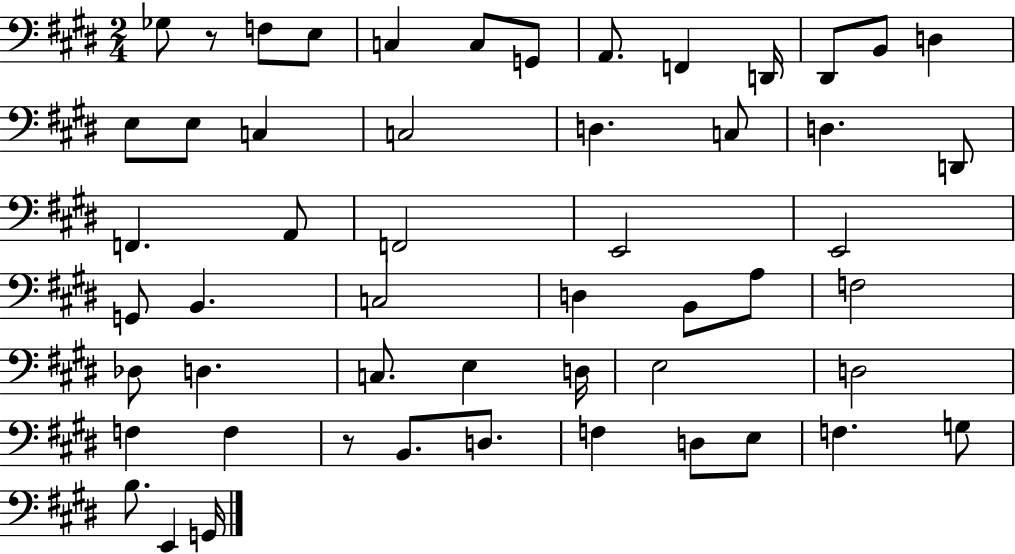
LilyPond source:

{
  \clef bass
  \numericTimeSignature
  \time 2/4
  \key e \major
  ges8 r8 f8 e8 | c4 c8 g,8 | a,8. f,4 d,16 | dis,8 b,8 d4 | \break e8 e8 c4 | c2 | d4. c8 | d4. d,8 | \break f,4. a,8 | f,2 | e,2 | e,2 | \break g,8 b,4. | c2 | d4 b,8 a8 | f2 | \break des8 d4. | c8. e4 d16 | e2 | d2 | \break f4 f4 | r8 b,8. d8. | f4 d8 e8 | f4. g8 | \break b8. e,4 g,16 | \bar "|."
}